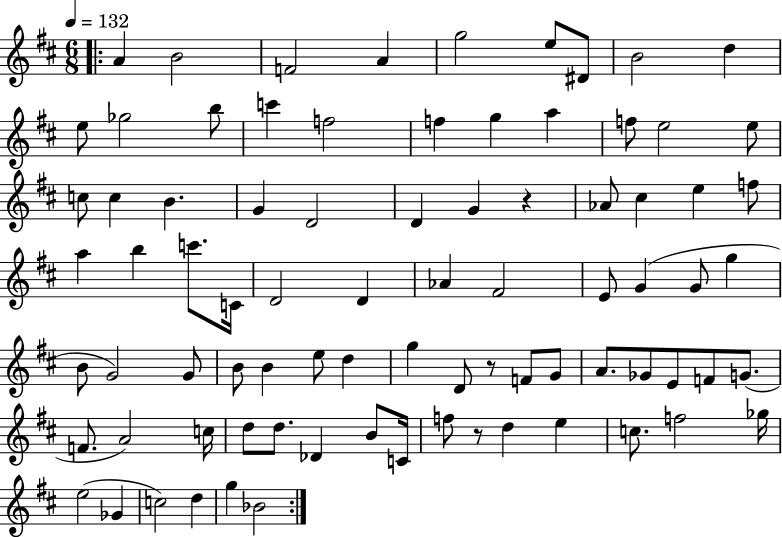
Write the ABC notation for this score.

X:1
T:
M:6/8
L:1/8
Q:1/4=132
K:D
|: A2 B4 | =F4 A2 | g4 e ^D | B4 d2 |
e _g4 b | =c'2 =f4 | =f2 g2 a2 | =f e4 e |
=c =c2 B3 | G2 D4 | D2 G2 z2 | _A c2 e2 =f |
a2 b2 =c'3/2 =C/2 | D4 D2 | _A2 F4 | E (G2 G g2 |
B G4) G | B B2 e d2 | g2 D z =F G | A3/2 _G E =F (=G3/2 |
=F3/2 A4) =c/2 | d d3/2 _D2 B =C/2 | =f z d2 e2 | =c3/2 =f4 _g/2 |
(e4 _G2 | =c4) d2 | g2 _B4 :|